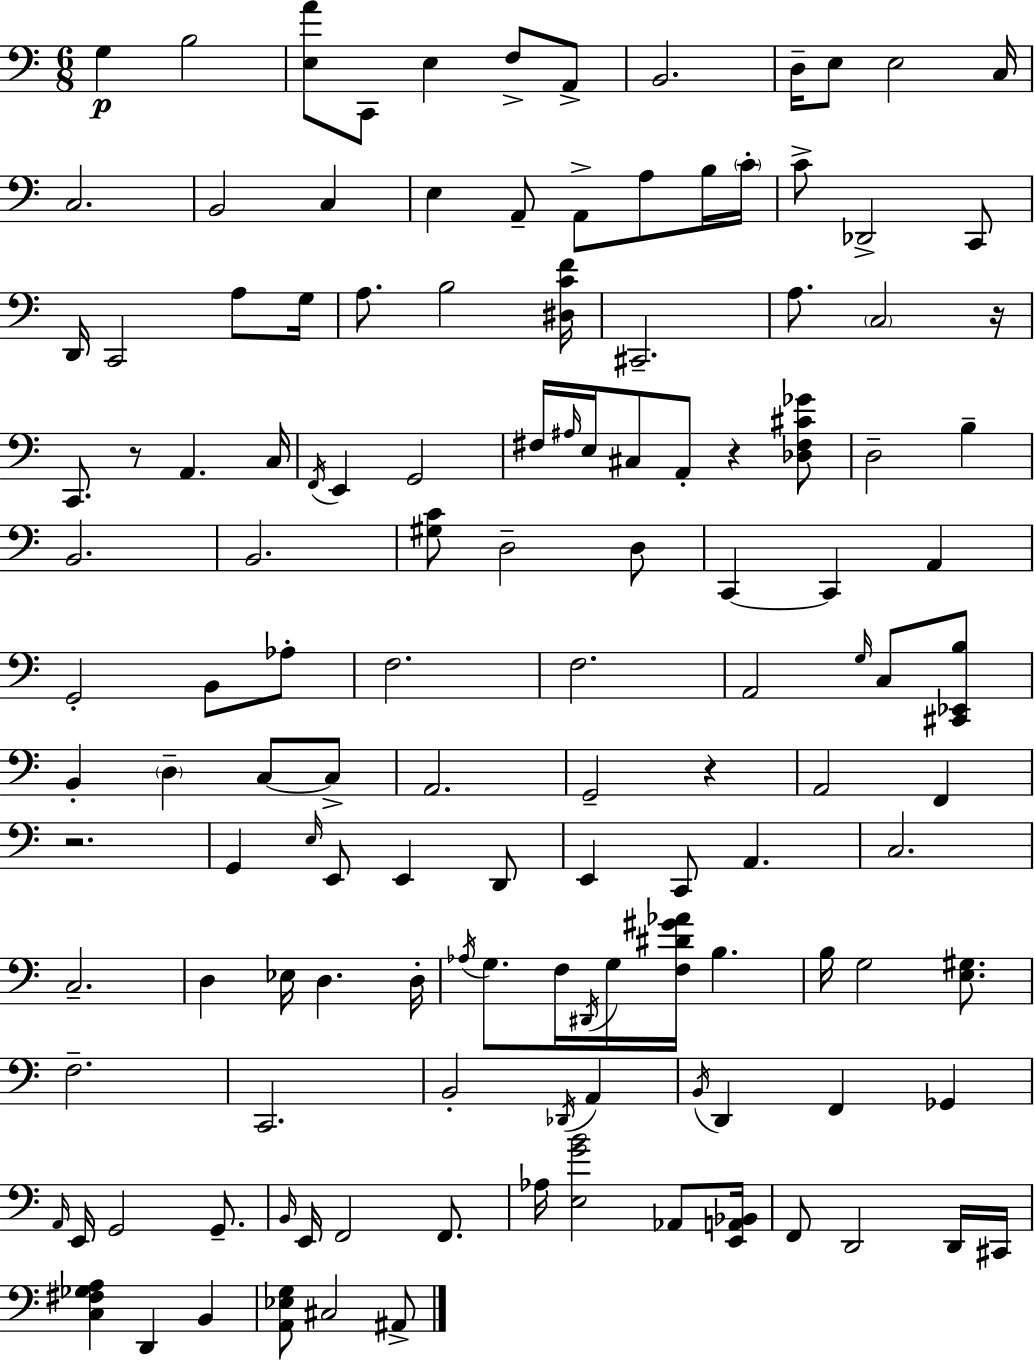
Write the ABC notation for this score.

X:1
T:
M:6/8
L:1/8
K:Am clef=bass
!p!G,2 B,4 | [E,A] C,, E,2 !accent!F, !accent!A,, | B,,6 | !tenuto!D,/2 E, E,4 C,/2 |
C,6 | B,,4 C,2 | E,2 !tenuto!A,, !accent!A,, A, B,/2 .C/2 | !accent!C !accent!_D,,4 C,, |
D,,/2 C,,4 A, G,/2 | A,3/2 B,4 [^D,CF]/2 | !tenuto!^C,,6 | A,3/2 C,4 z/2 |
C,,3/2 z A,,3 C,/2 | {/F,,/2} E,,2 G,,4 | ^F,/2 {^A,/2} E,/2 ^C, .=A,, z2 [_D,^F,^C_G] | !tenuto!D,4 !tenuto!B,2 |
B,,6 | B,,6 | [^G,C] !tenuto!D,4 D, | C,,2- C,,2 A,,2 |
.G,,4 B,, ._A, | F,6 | F,6 | A,,4 {G,/2} C, [^C,,_E,,B,] |
.B,,2 !tenuto!D,2 C,- !accent!C, | A,,6 | !tenuto!G,,4 z2 | A,,4 F,,2 |
z6 | G,,2 {E,/2} E,, E,,2 D,, | E,,2 C,, A,,3 | C,6 |
!tenuto!C,6 | D,2 _E,/2 D,3 .D,/2 | {/_A,/2} G,3/2 F,/2 {/^D,,/2} G,/2 [F,^D^G_A]/2 B,3 | B,/2 G,4 [E,^G,]3/2 |
!tenuto!F,6 | C,,6 | .B,,4 {/_D,,/2} A,,2 | {/B,,/2} D,,2 F,,2 _G,,2 |
{A,,/2} E,,/2 G,,4 !tenuto!G,,3/2 | {B,,/2} E,,/2 F,,4 F,,3/2 | _A,/2 [E,GB]4 _A,, [E,,=A,,_B,,]/2 | F,, D,,4 D,,/2 ^C,,/2 |
[C,^F,_G,A,]2 D,,2 B,,2 | [A,,_E,G,] ^C,4 !accent!^A,, |]